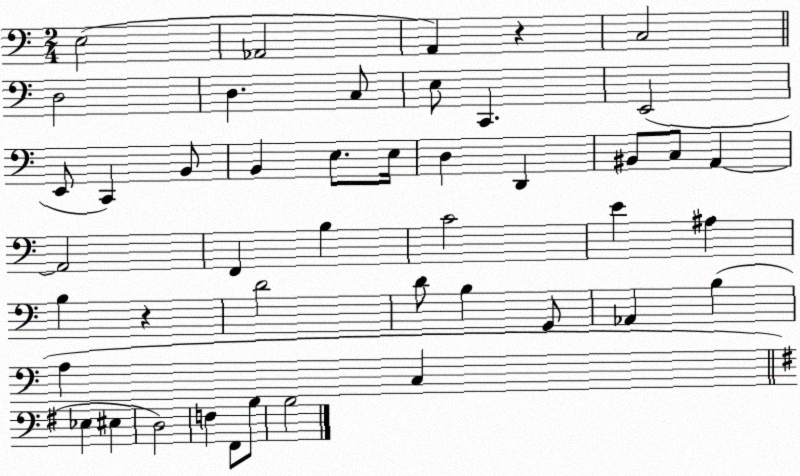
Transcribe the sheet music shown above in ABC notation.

X:1
T:
M:2/4
L:1/8
K:C clef=bass
(E,4 | _A,,4 | A,,2) z2 | C,4 ||
K:Am clef=bass
D,4 | D,3 C, | E, C,,3 | (E,,4 |
E,, C,,2) B,, | B,,2 E,3/2 E,/2 | D,2 D,,2 | ^B,, C, A,,2- |
A,,4 | F,,2 B,2 | C4 | E2 ^A,2 |
B,2 z2 | D4 | D B,2 G,, | _A,,2 (B,2 |
A,2 C,2 ||
K:G clef=bass
_E,2 ^E,2 | D,4) | =F,2 ^F,, B, | B,4 |]